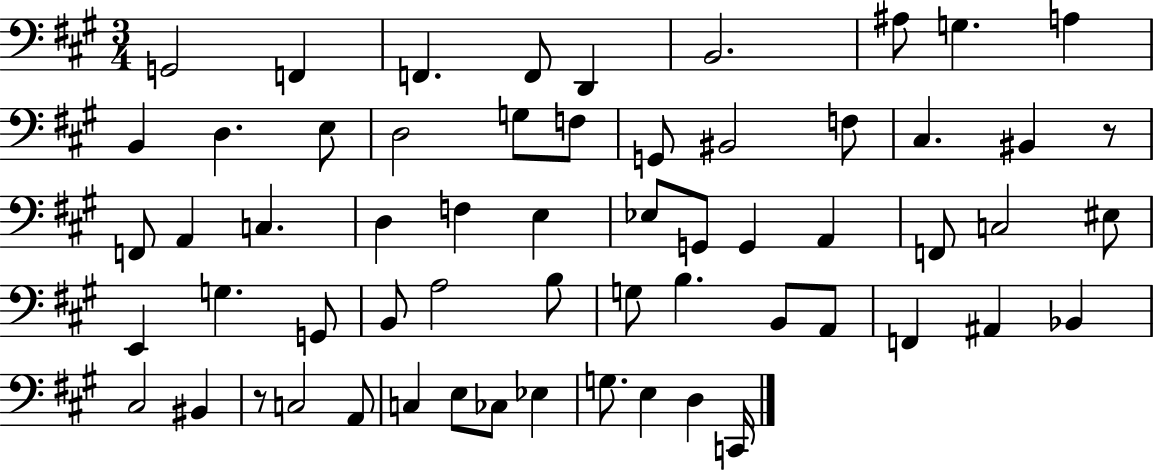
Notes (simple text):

G2/h F2/q F2/q. F2/e D2/q B2/h. A#3/e G3/q. A3/q B2/q D3/q. E3/e D3/h G3/e F3/e G2/e B#2/h F3/e C#3/q. B#2/q R/e F2/e A2/q C3/q. D3/q F3/q E3/q Eb3/e G2/e G2/q A2/q F2/e C3/h E#3/e E2/q G3/q. G2/e B2/e A3/h B3/e G3/e B3/q. B2/e A2/e F2/q A#2/q Bb2/q C#3/h B#2/q R/e C3/h A2/e C3/q E3/e Cb3/e Eb3/q G3/e. E3/q D3/q C2/s